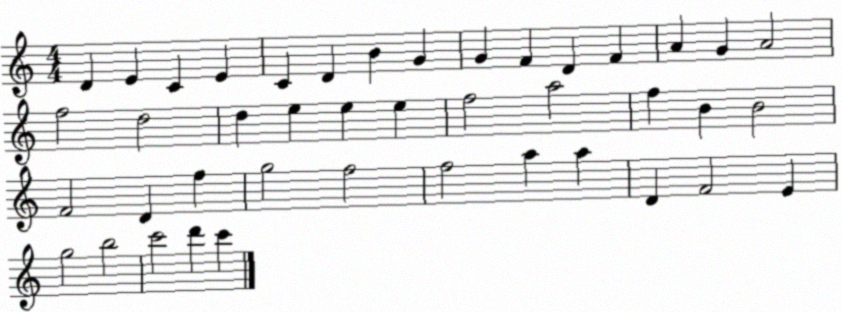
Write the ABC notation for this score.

X:1
T:
M:4/4
L:1/8
K:C
D2 E2 C2 E2 | C2 D2 B2 G2 | G2 F2 D2 F2 | A2 G2 A4 |
f4 d4 | d2 e2 e2 e2 | f4 a4 | f2 B2 B4 |
F4 D2 f2 | g4 f4 | f4 a2 a2 | D2 F4 E2 |
g4 b4 | c'4 d'2 c'2 |]